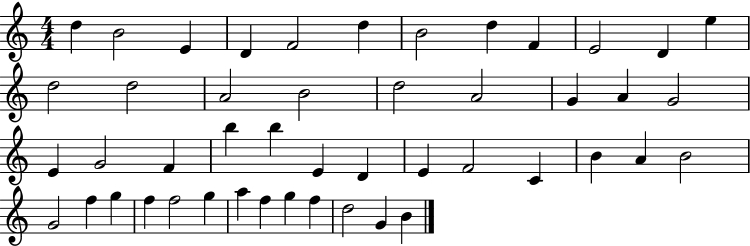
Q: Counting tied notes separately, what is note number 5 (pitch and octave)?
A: F4